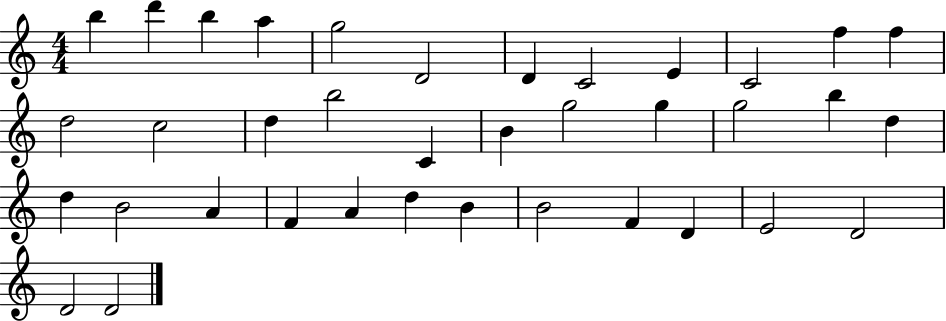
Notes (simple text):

B5/q D6/q B5/q A5/q G5/h D4/h D4/q C4/h E4/q C4/h F5/q F5/q D5/h C5/h D5/q B5/h C4/q B4/q G5/h G5/q G5/h B5/q D5/q D5/q B4/h A4/q F4/q A4/q D5/q B4/q B4/h F4/q D4/q E4/h D4/h D4/h D4/h